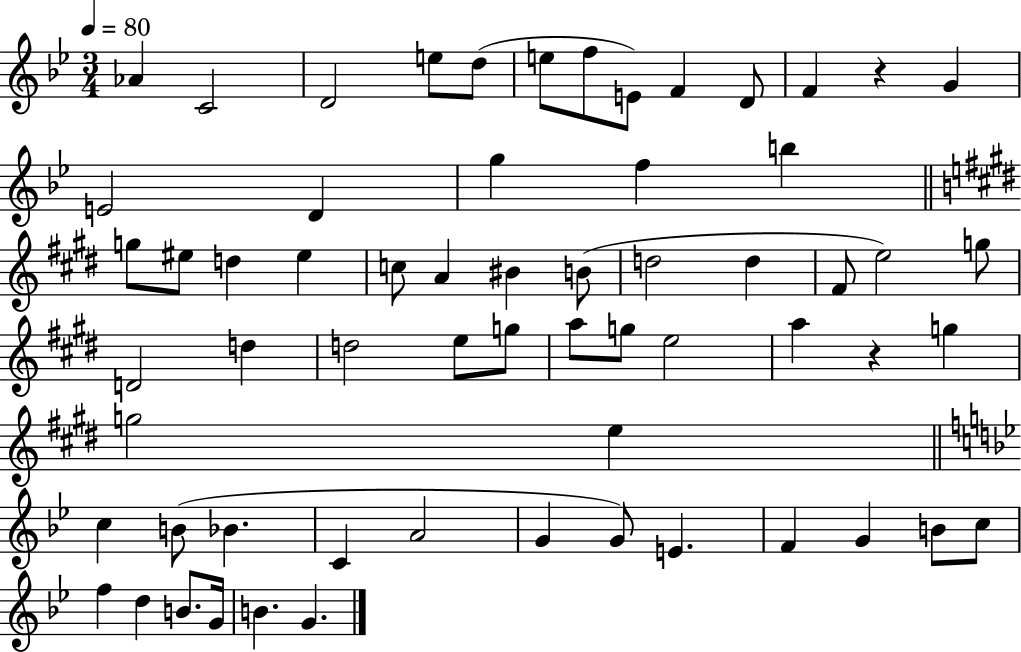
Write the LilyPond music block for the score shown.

{
  \clef treble
  \numericTimeSignature
  \time 3/4
  \key bes \major
  \tempo 4 = 80
  aes'4 c'2 | d'2 e''8 d''8( | e''8 f''8 e'8) f'4 d'8 | f'4 r4 g'4 | \break e'2 d'4 | g''4 f''4 b''4 | \bar "||" \break \key e \major g''8 eis''8 d''4 eis''4 | c''8 a'4 bis'4 b'8( | d''2 d''4 | fis'8 e''2) g''8 | \break d'2 d''4 | d''2 e''8 g''8 | a''8 g''8 e''2 | a''4 r4 g''4 | \break g''2 e''4 | \bar "||" \break \key g \minor c''4 b'8( bes'4. | c'4 a'2 | g'4 g'8) e'4. | f'4 g'4 b'8 c''8 | \break f''4 d''4 b'8. g'16 | b'4. g'4. | \bar "|."
}